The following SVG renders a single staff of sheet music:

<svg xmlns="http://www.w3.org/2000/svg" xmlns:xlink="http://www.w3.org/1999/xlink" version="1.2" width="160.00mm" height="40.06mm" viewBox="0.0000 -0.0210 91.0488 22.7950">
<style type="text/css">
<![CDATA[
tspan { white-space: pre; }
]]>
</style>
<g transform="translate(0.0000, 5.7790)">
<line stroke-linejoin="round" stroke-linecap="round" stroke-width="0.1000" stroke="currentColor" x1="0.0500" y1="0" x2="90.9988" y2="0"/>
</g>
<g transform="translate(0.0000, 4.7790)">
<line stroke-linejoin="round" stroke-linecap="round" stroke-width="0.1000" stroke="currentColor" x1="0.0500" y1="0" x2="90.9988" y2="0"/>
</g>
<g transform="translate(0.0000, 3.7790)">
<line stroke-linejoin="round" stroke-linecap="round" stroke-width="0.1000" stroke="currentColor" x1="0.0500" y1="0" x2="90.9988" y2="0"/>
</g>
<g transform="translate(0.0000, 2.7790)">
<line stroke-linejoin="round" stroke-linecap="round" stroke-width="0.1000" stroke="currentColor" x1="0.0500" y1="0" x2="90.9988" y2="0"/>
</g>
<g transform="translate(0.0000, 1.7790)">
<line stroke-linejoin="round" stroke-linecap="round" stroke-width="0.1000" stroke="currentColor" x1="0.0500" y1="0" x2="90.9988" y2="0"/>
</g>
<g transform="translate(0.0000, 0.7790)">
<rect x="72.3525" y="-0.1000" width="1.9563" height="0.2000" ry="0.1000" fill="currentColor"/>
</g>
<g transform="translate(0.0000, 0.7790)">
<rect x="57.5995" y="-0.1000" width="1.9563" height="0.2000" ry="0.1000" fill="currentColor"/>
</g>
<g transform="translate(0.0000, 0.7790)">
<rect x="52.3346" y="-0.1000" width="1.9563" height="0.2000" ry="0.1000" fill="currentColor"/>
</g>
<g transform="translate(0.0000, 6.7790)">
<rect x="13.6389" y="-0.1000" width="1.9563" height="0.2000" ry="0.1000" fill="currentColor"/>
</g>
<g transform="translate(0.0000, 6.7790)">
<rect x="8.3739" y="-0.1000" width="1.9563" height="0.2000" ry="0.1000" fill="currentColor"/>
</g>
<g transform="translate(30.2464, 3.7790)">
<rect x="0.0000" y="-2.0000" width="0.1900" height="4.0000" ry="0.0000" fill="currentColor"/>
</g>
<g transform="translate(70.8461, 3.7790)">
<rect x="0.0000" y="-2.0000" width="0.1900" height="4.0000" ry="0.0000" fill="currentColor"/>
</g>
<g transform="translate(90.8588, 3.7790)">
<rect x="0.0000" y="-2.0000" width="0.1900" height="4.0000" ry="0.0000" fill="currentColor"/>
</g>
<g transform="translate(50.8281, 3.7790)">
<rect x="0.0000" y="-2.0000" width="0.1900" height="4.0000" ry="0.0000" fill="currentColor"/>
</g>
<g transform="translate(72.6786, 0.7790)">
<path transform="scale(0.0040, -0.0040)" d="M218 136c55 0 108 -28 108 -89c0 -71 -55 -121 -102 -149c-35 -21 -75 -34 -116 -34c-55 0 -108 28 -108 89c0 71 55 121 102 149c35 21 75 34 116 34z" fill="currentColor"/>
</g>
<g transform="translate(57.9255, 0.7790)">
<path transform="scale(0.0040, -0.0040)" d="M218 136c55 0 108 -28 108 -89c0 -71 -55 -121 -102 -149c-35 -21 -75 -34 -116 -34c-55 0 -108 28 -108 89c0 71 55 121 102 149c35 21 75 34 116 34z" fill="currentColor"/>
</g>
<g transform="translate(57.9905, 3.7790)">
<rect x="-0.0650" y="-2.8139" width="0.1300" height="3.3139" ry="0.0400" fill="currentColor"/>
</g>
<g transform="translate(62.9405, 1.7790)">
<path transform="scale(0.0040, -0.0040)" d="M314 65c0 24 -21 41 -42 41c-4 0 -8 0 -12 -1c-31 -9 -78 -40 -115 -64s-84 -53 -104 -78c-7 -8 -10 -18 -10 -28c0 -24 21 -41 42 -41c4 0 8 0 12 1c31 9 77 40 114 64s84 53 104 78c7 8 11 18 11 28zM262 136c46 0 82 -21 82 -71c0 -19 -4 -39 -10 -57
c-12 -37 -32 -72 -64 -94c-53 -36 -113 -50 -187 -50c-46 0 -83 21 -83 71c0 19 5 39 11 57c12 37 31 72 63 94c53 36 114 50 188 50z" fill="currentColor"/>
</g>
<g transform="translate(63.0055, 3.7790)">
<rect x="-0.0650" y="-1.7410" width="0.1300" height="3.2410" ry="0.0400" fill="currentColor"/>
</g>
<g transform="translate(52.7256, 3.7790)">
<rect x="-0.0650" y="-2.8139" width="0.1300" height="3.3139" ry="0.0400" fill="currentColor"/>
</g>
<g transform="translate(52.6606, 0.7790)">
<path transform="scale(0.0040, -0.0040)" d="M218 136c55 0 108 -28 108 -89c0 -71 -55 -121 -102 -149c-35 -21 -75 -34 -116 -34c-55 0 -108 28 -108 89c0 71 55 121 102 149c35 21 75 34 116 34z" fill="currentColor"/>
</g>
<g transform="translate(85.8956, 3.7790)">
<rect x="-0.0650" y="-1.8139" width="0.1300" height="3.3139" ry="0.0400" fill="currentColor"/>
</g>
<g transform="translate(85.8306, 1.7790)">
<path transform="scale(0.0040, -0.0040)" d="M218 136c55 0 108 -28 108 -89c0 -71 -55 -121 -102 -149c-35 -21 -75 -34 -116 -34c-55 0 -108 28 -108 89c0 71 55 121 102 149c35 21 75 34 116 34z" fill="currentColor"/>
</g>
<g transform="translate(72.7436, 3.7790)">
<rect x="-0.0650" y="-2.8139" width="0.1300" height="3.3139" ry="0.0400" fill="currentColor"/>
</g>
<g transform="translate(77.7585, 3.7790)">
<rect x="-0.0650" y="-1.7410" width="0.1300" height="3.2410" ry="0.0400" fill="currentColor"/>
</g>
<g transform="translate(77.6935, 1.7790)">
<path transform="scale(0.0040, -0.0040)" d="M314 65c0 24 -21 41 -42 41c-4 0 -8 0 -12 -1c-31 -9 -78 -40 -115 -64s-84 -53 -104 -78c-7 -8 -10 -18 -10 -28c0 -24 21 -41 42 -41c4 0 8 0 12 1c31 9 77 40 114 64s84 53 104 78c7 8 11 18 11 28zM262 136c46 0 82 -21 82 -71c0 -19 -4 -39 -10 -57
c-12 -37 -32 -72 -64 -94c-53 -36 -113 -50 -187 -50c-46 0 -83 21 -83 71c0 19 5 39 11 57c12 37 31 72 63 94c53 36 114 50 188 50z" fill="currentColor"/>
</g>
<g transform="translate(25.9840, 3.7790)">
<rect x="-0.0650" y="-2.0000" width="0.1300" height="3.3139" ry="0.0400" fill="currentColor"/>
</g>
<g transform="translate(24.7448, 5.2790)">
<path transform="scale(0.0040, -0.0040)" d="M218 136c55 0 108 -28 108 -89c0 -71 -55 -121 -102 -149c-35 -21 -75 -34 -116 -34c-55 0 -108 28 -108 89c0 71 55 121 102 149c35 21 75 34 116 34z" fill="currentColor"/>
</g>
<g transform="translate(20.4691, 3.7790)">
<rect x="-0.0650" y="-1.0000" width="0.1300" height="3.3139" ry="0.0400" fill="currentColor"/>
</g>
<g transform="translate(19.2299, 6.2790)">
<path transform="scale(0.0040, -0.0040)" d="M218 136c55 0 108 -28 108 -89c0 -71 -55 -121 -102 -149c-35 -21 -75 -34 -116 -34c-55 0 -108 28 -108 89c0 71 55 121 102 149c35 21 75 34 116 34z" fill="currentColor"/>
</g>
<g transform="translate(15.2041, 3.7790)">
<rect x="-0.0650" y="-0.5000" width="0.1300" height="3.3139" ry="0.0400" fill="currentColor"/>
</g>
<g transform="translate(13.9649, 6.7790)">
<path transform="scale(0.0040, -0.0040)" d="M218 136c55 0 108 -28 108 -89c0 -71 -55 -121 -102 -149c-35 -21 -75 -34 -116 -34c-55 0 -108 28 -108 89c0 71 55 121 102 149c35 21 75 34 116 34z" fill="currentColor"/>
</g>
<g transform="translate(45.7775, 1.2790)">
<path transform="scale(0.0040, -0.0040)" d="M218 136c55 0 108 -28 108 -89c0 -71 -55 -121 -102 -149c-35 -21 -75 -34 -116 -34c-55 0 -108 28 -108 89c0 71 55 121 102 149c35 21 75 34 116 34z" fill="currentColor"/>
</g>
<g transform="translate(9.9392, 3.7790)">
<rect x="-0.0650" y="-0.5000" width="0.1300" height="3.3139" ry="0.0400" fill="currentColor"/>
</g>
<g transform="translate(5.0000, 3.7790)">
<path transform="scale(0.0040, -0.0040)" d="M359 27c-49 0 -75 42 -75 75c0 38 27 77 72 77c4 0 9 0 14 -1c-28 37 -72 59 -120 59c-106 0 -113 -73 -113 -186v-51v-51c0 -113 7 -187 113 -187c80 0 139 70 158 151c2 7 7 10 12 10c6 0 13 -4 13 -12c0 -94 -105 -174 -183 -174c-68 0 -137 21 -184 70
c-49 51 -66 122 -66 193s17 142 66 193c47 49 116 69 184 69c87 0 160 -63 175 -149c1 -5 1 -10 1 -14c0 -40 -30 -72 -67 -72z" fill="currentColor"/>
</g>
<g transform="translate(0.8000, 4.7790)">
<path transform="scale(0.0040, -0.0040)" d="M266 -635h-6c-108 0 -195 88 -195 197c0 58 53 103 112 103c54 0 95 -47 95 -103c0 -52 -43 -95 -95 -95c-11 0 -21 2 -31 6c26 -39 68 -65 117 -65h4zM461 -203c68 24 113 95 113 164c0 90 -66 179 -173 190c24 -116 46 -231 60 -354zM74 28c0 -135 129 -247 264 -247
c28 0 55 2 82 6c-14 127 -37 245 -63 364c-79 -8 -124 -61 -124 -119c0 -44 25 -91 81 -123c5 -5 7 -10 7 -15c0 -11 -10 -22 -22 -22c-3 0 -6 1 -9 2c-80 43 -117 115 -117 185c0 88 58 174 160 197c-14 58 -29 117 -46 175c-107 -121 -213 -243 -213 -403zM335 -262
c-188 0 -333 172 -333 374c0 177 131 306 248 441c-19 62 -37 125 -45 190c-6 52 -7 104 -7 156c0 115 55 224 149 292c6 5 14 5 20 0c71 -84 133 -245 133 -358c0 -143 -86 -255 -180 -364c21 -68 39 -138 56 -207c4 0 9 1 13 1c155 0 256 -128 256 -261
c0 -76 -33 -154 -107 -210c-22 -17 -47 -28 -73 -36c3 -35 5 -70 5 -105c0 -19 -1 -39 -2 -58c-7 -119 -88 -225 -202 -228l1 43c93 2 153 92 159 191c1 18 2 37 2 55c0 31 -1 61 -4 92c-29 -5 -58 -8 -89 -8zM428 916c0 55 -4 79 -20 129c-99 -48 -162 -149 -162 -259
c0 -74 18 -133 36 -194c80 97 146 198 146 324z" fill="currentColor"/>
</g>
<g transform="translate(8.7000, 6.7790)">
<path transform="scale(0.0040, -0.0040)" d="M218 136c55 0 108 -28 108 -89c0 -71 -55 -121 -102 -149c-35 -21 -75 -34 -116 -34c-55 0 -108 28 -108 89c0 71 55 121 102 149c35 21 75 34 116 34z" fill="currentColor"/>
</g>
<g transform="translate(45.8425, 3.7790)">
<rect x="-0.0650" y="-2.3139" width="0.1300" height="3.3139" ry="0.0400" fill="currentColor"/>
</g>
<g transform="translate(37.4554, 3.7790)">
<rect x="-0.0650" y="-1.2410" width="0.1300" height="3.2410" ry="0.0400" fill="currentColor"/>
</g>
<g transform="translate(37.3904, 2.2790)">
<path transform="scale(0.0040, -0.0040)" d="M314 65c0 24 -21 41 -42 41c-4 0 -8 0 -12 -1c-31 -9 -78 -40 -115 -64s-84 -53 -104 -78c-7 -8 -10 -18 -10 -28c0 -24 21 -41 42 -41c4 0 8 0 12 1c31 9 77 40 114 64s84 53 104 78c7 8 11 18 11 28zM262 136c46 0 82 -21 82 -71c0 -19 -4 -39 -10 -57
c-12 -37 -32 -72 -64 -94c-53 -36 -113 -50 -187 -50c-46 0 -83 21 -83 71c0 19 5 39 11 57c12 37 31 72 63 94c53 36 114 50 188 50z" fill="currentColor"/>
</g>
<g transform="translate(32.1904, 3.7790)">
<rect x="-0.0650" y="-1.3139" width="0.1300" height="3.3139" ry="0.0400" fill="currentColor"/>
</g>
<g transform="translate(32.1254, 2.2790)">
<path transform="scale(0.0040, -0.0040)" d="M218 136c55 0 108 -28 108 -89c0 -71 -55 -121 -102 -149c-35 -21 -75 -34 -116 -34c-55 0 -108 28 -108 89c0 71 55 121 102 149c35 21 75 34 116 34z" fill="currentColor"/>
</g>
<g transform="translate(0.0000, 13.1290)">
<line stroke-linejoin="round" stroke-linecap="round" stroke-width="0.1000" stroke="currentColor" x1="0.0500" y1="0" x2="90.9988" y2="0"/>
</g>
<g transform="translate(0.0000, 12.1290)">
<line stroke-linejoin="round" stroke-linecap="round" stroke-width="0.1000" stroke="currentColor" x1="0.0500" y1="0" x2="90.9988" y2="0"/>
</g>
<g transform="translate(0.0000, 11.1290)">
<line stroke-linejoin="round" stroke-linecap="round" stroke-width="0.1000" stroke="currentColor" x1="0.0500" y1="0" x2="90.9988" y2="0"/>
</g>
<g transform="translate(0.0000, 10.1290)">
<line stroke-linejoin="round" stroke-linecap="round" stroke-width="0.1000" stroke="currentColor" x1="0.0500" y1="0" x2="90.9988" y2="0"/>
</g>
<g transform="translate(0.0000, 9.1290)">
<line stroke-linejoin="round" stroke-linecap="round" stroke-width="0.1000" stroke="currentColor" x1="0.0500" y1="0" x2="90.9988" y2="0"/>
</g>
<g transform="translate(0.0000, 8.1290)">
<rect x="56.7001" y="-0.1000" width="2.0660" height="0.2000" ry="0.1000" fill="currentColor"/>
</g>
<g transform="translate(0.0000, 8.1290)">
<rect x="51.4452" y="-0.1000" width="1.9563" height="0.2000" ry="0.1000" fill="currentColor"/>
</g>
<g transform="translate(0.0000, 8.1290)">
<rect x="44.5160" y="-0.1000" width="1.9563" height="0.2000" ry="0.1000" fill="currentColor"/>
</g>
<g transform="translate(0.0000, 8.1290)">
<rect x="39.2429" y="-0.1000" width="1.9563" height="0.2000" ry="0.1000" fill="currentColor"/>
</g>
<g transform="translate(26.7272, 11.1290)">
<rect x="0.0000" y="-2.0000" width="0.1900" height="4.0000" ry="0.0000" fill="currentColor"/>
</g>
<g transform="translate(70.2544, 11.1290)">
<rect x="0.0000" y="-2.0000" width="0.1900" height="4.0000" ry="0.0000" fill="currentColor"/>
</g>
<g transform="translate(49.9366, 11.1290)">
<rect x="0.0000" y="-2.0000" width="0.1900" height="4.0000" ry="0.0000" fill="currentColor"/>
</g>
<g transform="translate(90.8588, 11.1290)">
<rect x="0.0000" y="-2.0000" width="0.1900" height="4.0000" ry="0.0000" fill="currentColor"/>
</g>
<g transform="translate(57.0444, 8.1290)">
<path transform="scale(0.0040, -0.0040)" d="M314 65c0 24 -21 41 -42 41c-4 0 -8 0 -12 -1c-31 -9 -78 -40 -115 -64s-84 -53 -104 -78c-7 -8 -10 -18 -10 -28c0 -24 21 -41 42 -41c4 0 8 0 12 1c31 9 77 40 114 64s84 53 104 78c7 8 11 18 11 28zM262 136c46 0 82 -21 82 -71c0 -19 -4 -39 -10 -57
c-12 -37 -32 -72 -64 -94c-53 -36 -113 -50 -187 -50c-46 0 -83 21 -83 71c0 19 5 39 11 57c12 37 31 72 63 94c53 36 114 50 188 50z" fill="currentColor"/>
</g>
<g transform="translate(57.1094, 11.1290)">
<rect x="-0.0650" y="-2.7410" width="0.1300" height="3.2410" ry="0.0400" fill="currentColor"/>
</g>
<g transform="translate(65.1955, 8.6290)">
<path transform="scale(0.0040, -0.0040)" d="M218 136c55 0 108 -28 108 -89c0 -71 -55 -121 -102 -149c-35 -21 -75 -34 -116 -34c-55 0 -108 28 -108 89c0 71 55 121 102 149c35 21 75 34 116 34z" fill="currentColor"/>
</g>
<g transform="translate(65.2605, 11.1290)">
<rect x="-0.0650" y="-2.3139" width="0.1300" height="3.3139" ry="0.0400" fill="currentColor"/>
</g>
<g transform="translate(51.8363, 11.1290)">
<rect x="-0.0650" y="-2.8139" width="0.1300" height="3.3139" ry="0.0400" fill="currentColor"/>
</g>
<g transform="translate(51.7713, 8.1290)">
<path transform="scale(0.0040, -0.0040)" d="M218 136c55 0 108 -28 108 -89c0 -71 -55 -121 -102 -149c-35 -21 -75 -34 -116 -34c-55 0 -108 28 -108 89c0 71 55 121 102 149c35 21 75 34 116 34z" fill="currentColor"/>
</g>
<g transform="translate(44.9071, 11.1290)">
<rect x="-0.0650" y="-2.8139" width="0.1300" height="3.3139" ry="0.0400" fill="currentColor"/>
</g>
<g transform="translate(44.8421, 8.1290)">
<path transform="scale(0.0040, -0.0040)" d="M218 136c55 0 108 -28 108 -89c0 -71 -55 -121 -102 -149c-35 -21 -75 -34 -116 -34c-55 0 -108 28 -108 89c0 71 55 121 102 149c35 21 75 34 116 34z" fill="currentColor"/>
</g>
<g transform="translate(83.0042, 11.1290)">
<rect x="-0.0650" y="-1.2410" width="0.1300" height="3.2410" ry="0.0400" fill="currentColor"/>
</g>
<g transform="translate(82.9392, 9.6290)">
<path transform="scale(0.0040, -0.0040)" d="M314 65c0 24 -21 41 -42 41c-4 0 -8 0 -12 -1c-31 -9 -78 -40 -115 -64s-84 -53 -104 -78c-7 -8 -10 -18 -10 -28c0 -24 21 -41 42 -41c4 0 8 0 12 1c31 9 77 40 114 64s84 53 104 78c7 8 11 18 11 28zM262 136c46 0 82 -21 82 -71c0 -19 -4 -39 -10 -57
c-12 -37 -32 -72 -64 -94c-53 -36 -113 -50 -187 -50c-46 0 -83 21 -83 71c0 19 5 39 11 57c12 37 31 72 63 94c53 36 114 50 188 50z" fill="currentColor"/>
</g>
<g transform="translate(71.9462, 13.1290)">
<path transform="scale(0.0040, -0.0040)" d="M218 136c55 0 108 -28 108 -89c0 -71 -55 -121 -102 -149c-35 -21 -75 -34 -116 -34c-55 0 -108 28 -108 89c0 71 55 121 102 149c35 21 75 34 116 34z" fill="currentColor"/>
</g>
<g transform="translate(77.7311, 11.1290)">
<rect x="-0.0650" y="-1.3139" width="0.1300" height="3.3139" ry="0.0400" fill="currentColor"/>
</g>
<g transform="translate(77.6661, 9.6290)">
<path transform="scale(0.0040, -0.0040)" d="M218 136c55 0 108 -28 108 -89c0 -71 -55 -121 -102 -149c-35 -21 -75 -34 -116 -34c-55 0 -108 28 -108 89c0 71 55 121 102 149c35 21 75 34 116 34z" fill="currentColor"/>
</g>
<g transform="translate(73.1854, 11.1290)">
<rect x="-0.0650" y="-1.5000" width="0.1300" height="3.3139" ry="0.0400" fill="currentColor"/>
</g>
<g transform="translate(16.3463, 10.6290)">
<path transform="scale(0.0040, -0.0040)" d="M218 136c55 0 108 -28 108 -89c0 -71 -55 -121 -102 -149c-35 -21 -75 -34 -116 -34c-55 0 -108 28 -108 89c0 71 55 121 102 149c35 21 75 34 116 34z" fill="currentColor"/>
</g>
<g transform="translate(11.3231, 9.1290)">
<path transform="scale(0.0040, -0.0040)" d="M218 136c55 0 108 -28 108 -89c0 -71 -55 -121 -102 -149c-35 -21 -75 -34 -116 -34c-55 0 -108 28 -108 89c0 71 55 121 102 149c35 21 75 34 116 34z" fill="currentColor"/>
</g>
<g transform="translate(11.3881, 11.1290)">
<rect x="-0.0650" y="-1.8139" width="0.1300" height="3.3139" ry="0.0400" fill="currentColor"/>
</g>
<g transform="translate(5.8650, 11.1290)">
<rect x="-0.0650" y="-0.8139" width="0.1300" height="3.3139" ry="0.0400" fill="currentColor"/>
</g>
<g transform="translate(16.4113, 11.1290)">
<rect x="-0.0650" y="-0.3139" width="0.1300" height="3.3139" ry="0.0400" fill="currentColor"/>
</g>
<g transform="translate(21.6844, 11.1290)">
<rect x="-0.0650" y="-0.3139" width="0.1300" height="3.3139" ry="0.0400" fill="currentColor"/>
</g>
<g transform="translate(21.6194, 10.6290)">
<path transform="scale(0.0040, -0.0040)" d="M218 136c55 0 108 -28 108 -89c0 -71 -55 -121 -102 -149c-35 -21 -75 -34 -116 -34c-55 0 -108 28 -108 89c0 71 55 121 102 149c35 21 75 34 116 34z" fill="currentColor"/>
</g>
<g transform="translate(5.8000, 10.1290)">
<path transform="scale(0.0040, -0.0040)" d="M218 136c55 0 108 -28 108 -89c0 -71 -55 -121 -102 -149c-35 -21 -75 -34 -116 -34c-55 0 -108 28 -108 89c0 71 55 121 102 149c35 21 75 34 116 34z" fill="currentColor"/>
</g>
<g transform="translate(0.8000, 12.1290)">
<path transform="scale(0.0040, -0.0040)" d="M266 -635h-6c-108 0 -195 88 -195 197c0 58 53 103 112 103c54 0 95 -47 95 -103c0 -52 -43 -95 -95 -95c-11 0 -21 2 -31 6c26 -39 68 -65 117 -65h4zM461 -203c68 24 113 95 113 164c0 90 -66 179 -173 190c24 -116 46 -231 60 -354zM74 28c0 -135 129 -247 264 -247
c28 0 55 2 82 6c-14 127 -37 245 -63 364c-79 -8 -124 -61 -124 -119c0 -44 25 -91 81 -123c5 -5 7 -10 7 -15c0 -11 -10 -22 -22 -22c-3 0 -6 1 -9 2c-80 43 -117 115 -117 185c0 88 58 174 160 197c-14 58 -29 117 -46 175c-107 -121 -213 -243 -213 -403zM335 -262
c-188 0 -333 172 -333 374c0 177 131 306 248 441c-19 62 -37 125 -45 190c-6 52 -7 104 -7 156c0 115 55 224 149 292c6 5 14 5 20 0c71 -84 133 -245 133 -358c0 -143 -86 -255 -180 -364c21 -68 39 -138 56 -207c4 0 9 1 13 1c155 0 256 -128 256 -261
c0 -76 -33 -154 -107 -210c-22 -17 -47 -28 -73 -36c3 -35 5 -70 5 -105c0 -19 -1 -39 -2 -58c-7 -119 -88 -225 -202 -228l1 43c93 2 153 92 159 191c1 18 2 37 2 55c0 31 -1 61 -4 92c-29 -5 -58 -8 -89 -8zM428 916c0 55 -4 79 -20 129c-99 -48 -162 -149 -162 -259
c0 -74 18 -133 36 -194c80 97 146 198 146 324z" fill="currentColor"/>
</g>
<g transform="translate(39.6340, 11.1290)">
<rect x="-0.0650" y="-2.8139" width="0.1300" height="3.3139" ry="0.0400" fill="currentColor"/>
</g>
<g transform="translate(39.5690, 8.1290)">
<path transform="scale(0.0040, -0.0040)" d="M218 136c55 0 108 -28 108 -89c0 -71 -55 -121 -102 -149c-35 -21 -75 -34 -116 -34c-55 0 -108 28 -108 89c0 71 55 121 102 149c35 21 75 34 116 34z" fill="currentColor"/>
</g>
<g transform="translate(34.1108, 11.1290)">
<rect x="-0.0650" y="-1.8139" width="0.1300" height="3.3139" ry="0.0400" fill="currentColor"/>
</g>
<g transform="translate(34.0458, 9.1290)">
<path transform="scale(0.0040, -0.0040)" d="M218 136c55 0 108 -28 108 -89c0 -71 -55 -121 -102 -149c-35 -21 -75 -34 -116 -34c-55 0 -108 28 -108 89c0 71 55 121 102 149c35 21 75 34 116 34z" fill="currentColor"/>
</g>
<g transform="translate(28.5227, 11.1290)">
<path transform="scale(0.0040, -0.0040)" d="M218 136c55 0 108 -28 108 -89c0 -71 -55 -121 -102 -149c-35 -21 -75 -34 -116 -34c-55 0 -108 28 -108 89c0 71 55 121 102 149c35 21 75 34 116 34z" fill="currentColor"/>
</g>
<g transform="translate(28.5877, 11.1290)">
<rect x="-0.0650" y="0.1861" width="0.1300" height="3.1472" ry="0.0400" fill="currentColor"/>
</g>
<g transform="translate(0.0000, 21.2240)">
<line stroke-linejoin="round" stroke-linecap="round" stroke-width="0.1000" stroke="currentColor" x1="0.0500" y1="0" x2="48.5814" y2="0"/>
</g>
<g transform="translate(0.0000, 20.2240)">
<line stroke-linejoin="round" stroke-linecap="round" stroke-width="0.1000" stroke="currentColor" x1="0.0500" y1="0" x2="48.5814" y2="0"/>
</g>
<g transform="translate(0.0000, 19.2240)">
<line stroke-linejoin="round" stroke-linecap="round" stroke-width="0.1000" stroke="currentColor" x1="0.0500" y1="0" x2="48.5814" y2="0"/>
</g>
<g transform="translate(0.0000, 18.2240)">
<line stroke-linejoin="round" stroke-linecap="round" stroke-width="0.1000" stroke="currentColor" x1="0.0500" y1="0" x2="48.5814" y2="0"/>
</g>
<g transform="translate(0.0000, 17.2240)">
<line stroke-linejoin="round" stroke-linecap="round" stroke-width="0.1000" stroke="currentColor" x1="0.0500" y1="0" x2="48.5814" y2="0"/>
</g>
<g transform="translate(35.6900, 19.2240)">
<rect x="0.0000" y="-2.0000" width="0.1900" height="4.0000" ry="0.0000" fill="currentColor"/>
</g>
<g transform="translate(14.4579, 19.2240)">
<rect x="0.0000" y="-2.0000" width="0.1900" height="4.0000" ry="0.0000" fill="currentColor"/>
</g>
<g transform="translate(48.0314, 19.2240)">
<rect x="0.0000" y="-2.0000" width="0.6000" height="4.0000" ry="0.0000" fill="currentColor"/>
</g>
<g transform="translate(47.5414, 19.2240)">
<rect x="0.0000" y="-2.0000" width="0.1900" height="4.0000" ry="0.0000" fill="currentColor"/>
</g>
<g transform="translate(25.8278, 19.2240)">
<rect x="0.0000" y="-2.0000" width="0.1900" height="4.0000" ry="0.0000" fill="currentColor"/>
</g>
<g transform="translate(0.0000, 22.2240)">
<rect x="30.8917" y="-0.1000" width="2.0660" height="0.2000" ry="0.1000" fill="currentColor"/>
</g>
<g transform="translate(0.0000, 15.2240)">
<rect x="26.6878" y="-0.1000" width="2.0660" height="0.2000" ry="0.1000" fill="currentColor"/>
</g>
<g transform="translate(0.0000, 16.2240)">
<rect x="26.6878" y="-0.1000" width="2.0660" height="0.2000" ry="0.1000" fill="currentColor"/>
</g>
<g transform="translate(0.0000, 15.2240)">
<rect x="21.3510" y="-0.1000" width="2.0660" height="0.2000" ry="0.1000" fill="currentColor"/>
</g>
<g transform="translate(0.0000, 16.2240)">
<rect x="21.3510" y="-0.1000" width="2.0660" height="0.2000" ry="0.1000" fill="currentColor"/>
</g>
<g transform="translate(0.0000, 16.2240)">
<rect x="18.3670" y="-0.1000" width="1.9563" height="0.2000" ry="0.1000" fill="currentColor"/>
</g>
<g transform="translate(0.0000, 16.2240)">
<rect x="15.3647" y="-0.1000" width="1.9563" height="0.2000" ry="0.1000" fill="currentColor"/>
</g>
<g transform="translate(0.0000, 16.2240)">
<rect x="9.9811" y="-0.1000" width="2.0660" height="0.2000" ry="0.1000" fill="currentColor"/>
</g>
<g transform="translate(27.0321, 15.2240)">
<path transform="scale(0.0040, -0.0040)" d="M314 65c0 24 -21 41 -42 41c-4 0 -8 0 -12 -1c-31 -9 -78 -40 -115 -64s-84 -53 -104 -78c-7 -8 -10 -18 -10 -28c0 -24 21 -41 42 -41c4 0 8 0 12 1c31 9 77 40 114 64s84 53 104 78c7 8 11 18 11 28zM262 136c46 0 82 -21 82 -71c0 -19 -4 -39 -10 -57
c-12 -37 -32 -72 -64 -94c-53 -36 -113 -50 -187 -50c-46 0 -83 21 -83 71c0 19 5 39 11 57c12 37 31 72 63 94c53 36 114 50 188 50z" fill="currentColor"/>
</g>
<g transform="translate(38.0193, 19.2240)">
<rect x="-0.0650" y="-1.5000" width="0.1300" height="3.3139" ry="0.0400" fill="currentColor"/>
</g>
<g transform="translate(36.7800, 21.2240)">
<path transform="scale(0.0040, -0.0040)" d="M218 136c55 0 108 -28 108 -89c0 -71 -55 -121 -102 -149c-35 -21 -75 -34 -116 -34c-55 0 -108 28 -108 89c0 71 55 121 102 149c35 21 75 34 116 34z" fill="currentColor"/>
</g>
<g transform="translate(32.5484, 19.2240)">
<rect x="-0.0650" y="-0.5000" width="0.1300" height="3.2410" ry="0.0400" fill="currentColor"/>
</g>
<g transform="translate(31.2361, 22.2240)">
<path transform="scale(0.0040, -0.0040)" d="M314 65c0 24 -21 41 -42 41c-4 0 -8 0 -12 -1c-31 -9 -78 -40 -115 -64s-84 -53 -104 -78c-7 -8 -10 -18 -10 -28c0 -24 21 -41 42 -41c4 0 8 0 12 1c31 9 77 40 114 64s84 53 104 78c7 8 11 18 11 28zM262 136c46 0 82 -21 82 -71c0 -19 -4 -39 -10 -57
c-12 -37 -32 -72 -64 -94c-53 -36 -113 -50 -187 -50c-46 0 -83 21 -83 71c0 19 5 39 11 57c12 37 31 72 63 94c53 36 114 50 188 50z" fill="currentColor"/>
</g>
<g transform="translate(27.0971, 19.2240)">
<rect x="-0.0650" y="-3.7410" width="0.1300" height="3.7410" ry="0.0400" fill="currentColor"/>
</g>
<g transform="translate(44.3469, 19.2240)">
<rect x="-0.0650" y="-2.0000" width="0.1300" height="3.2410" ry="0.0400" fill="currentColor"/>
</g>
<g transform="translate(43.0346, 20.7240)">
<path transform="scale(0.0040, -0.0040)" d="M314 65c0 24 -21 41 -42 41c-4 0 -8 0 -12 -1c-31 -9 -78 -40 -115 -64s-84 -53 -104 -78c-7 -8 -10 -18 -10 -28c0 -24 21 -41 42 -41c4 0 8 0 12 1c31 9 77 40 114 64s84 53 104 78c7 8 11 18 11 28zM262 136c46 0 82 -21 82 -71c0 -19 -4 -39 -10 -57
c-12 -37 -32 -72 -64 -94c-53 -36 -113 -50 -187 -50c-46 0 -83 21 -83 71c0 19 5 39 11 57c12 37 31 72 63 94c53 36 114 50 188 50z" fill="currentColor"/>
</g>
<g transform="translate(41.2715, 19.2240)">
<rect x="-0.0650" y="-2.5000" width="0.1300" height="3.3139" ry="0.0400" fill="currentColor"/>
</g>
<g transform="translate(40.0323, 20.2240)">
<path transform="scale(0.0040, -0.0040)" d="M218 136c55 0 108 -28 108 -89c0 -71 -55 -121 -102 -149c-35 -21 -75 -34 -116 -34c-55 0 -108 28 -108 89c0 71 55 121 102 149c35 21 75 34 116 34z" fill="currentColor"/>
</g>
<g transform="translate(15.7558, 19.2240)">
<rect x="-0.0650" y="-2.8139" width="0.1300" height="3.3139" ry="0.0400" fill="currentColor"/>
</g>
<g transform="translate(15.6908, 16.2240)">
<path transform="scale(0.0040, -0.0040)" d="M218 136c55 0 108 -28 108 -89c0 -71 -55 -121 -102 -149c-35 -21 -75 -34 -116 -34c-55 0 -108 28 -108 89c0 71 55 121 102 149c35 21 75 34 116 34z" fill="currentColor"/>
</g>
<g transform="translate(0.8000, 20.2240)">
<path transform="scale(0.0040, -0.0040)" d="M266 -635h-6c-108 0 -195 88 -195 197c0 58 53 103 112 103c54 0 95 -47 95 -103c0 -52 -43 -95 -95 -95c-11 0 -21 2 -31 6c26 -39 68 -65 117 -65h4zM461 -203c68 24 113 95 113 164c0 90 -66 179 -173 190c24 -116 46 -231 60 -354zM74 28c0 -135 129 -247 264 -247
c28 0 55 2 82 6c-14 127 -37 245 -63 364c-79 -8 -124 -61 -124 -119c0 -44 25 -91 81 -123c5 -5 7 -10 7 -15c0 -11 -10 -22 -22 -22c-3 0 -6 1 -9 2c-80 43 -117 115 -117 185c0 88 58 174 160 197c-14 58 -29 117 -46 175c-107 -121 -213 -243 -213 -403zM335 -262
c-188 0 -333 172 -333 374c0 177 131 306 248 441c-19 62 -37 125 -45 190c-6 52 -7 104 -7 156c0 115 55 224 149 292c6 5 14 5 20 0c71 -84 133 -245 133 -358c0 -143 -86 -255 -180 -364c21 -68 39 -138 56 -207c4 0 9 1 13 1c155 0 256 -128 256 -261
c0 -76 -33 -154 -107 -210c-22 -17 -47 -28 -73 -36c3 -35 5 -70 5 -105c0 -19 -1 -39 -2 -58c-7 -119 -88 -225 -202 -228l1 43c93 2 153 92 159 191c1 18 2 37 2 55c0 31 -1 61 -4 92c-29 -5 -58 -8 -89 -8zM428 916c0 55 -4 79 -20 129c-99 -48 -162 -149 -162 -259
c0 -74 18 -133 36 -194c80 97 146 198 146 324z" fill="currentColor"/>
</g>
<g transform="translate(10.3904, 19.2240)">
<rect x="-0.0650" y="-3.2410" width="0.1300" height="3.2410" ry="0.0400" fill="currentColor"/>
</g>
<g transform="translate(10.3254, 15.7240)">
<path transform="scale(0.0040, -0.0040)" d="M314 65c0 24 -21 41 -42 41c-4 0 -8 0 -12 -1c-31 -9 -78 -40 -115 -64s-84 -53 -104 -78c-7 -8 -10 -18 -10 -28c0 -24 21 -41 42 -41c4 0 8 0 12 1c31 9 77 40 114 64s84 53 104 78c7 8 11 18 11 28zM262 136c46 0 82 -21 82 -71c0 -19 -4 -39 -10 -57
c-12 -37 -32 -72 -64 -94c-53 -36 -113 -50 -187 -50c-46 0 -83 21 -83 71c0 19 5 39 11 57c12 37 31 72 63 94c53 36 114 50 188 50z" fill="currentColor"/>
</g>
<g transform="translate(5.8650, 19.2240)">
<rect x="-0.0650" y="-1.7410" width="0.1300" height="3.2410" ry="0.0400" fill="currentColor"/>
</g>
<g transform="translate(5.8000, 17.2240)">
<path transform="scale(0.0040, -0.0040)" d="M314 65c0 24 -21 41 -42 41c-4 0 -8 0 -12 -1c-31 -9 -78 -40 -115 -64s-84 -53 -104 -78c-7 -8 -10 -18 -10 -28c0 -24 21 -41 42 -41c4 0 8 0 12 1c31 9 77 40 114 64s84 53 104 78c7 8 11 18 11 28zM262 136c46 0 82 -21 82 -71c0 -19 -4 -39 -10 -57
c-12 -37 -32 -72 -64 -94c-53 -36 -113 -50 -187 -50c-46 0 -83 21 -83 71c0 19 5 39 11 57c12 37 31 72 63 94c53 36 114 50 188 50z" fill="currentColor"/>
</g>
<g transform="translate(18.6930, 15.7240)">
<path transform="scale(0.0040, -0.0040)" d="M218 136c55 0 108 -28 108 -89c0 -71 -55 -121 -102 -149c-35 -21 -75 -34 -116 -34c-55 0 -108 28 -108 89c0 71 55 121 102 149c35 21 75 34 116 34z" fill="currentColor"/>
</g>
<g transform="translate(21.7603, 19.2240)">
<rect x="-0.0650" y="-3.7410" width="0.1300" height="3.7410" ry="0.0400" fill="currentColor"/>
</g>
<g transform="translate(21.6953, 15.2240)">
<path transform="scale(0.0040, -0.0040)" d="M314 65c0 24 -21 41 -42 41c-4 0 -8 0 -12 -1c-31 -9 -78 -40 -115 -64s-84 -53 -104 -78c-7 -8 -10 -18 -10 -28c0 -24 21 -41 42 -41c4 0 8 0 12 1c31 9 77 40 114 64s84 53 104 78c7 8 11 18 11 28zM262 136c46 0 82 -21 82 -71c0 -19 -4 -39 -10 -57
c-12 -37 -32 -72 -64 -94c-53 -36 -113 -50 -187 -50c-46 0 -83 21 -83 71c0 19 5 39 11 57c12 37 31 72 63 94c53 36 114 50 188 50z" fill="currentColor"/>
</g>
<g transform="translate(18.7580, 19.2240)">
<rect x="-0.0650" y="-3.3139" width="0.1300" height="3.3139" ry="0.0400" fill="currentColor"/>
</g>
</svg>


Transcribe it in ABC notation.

X:1
T:
M:C
L:1/8
K:C
C2 C2 D2 F2 | e2 e4 g2 | a2 a2 f4 | a2 f4 f2 |
d2 f2 c2 c2 | B2 f2 a2 a2 | a2 a4 g2 | E2 e2 e4 |
f4 b4 | a2 b2 c'4 | c'4 C4 | E2 G2 F4 |]